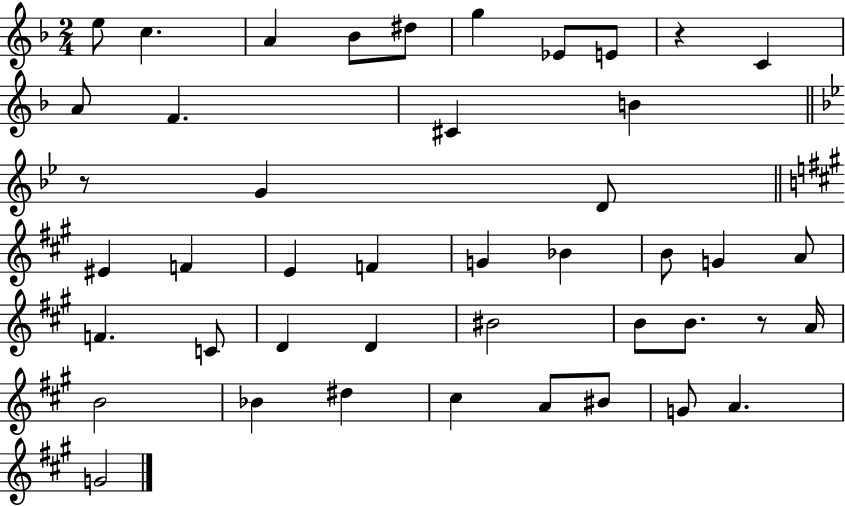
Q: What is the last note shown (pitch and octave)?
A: G4